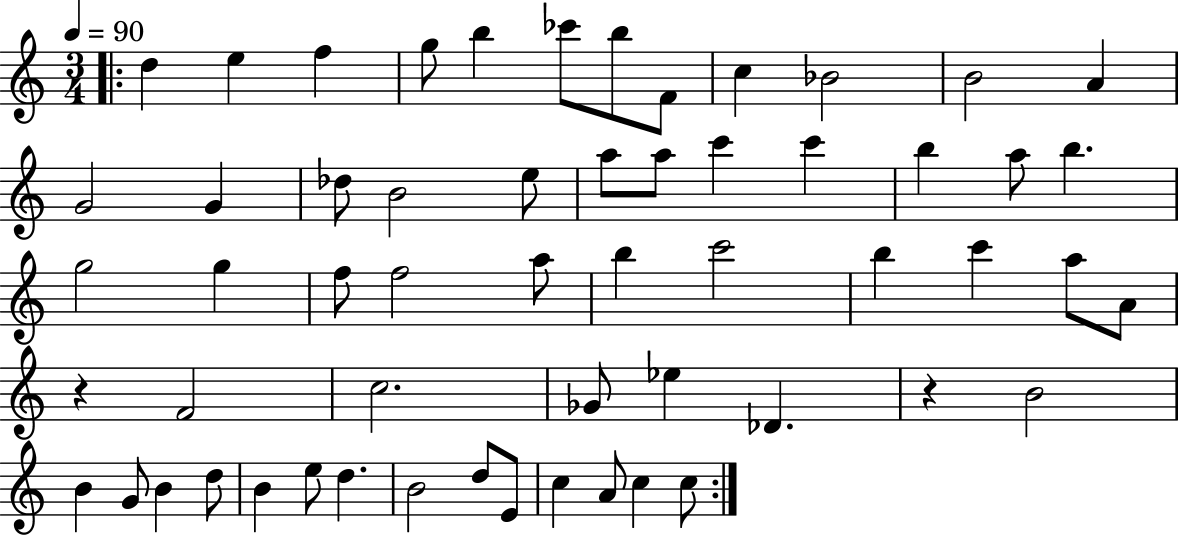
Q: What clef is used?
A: treble